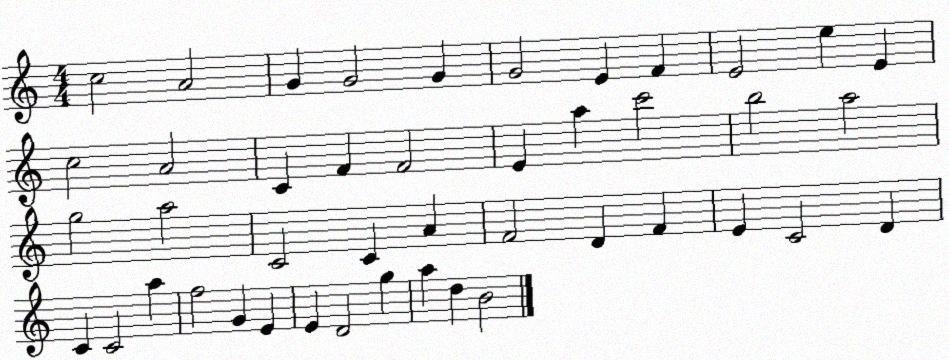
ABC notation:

X:1
T:
M:4/4
L:1/8
K:C
c4 A4 | G2 G4 G2 | G4 E2 F2 | E4 e2 E2 |
c4 A4 | C2 F2 F4 | E2 a2 c'4 | b4 a4 |
g4 a4 | C4 C2 A2 | F4 D2 F2 | E2 C4 D2 |
C2 C4 a2 | f4 G2 E2 | E2 D4 g2 | a2 d2 B4 |]